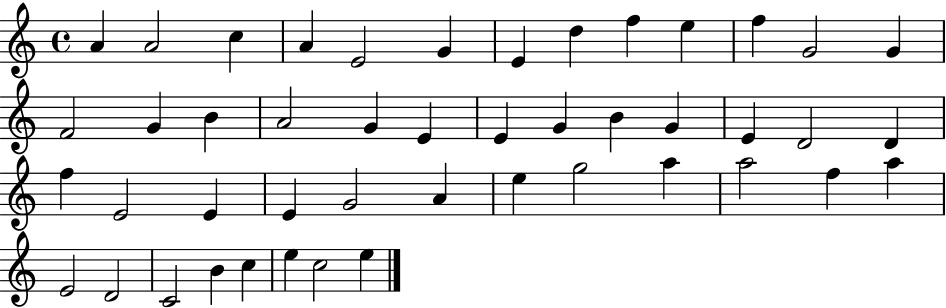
A4/q A4/h C5/q A4/q E4/h G4/q E4/q D5/q F5/q E5/q F5/q G4/h G4/q F4/h G4/q B4/q A4/h G4/q E4/q E4/q G4/q B4/q G4/q E4/q D4/h D4/q F5/q E4/h E4/q E4/q G4/h A4/q E5/q G5/h A5/q A5/h F5/q A5/q E4/h D4/h C4/h B4/q C5/q E5/q C5/h E5/q